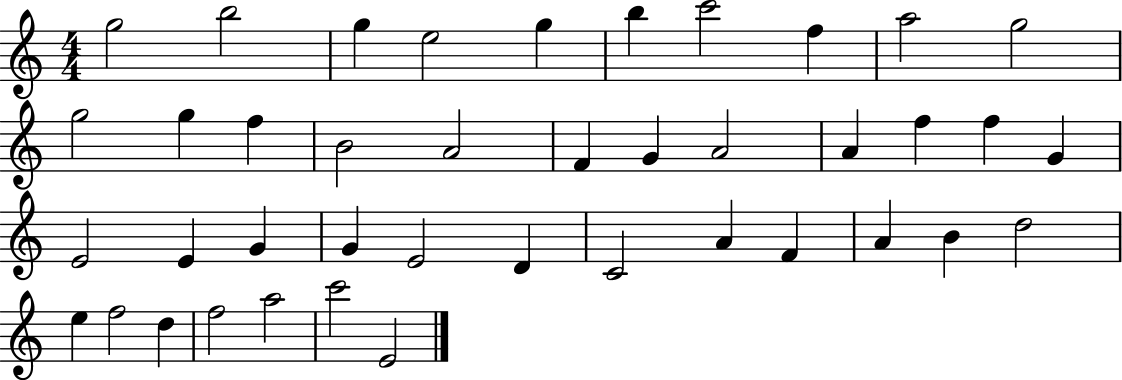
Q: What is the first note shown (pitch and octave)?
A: G5